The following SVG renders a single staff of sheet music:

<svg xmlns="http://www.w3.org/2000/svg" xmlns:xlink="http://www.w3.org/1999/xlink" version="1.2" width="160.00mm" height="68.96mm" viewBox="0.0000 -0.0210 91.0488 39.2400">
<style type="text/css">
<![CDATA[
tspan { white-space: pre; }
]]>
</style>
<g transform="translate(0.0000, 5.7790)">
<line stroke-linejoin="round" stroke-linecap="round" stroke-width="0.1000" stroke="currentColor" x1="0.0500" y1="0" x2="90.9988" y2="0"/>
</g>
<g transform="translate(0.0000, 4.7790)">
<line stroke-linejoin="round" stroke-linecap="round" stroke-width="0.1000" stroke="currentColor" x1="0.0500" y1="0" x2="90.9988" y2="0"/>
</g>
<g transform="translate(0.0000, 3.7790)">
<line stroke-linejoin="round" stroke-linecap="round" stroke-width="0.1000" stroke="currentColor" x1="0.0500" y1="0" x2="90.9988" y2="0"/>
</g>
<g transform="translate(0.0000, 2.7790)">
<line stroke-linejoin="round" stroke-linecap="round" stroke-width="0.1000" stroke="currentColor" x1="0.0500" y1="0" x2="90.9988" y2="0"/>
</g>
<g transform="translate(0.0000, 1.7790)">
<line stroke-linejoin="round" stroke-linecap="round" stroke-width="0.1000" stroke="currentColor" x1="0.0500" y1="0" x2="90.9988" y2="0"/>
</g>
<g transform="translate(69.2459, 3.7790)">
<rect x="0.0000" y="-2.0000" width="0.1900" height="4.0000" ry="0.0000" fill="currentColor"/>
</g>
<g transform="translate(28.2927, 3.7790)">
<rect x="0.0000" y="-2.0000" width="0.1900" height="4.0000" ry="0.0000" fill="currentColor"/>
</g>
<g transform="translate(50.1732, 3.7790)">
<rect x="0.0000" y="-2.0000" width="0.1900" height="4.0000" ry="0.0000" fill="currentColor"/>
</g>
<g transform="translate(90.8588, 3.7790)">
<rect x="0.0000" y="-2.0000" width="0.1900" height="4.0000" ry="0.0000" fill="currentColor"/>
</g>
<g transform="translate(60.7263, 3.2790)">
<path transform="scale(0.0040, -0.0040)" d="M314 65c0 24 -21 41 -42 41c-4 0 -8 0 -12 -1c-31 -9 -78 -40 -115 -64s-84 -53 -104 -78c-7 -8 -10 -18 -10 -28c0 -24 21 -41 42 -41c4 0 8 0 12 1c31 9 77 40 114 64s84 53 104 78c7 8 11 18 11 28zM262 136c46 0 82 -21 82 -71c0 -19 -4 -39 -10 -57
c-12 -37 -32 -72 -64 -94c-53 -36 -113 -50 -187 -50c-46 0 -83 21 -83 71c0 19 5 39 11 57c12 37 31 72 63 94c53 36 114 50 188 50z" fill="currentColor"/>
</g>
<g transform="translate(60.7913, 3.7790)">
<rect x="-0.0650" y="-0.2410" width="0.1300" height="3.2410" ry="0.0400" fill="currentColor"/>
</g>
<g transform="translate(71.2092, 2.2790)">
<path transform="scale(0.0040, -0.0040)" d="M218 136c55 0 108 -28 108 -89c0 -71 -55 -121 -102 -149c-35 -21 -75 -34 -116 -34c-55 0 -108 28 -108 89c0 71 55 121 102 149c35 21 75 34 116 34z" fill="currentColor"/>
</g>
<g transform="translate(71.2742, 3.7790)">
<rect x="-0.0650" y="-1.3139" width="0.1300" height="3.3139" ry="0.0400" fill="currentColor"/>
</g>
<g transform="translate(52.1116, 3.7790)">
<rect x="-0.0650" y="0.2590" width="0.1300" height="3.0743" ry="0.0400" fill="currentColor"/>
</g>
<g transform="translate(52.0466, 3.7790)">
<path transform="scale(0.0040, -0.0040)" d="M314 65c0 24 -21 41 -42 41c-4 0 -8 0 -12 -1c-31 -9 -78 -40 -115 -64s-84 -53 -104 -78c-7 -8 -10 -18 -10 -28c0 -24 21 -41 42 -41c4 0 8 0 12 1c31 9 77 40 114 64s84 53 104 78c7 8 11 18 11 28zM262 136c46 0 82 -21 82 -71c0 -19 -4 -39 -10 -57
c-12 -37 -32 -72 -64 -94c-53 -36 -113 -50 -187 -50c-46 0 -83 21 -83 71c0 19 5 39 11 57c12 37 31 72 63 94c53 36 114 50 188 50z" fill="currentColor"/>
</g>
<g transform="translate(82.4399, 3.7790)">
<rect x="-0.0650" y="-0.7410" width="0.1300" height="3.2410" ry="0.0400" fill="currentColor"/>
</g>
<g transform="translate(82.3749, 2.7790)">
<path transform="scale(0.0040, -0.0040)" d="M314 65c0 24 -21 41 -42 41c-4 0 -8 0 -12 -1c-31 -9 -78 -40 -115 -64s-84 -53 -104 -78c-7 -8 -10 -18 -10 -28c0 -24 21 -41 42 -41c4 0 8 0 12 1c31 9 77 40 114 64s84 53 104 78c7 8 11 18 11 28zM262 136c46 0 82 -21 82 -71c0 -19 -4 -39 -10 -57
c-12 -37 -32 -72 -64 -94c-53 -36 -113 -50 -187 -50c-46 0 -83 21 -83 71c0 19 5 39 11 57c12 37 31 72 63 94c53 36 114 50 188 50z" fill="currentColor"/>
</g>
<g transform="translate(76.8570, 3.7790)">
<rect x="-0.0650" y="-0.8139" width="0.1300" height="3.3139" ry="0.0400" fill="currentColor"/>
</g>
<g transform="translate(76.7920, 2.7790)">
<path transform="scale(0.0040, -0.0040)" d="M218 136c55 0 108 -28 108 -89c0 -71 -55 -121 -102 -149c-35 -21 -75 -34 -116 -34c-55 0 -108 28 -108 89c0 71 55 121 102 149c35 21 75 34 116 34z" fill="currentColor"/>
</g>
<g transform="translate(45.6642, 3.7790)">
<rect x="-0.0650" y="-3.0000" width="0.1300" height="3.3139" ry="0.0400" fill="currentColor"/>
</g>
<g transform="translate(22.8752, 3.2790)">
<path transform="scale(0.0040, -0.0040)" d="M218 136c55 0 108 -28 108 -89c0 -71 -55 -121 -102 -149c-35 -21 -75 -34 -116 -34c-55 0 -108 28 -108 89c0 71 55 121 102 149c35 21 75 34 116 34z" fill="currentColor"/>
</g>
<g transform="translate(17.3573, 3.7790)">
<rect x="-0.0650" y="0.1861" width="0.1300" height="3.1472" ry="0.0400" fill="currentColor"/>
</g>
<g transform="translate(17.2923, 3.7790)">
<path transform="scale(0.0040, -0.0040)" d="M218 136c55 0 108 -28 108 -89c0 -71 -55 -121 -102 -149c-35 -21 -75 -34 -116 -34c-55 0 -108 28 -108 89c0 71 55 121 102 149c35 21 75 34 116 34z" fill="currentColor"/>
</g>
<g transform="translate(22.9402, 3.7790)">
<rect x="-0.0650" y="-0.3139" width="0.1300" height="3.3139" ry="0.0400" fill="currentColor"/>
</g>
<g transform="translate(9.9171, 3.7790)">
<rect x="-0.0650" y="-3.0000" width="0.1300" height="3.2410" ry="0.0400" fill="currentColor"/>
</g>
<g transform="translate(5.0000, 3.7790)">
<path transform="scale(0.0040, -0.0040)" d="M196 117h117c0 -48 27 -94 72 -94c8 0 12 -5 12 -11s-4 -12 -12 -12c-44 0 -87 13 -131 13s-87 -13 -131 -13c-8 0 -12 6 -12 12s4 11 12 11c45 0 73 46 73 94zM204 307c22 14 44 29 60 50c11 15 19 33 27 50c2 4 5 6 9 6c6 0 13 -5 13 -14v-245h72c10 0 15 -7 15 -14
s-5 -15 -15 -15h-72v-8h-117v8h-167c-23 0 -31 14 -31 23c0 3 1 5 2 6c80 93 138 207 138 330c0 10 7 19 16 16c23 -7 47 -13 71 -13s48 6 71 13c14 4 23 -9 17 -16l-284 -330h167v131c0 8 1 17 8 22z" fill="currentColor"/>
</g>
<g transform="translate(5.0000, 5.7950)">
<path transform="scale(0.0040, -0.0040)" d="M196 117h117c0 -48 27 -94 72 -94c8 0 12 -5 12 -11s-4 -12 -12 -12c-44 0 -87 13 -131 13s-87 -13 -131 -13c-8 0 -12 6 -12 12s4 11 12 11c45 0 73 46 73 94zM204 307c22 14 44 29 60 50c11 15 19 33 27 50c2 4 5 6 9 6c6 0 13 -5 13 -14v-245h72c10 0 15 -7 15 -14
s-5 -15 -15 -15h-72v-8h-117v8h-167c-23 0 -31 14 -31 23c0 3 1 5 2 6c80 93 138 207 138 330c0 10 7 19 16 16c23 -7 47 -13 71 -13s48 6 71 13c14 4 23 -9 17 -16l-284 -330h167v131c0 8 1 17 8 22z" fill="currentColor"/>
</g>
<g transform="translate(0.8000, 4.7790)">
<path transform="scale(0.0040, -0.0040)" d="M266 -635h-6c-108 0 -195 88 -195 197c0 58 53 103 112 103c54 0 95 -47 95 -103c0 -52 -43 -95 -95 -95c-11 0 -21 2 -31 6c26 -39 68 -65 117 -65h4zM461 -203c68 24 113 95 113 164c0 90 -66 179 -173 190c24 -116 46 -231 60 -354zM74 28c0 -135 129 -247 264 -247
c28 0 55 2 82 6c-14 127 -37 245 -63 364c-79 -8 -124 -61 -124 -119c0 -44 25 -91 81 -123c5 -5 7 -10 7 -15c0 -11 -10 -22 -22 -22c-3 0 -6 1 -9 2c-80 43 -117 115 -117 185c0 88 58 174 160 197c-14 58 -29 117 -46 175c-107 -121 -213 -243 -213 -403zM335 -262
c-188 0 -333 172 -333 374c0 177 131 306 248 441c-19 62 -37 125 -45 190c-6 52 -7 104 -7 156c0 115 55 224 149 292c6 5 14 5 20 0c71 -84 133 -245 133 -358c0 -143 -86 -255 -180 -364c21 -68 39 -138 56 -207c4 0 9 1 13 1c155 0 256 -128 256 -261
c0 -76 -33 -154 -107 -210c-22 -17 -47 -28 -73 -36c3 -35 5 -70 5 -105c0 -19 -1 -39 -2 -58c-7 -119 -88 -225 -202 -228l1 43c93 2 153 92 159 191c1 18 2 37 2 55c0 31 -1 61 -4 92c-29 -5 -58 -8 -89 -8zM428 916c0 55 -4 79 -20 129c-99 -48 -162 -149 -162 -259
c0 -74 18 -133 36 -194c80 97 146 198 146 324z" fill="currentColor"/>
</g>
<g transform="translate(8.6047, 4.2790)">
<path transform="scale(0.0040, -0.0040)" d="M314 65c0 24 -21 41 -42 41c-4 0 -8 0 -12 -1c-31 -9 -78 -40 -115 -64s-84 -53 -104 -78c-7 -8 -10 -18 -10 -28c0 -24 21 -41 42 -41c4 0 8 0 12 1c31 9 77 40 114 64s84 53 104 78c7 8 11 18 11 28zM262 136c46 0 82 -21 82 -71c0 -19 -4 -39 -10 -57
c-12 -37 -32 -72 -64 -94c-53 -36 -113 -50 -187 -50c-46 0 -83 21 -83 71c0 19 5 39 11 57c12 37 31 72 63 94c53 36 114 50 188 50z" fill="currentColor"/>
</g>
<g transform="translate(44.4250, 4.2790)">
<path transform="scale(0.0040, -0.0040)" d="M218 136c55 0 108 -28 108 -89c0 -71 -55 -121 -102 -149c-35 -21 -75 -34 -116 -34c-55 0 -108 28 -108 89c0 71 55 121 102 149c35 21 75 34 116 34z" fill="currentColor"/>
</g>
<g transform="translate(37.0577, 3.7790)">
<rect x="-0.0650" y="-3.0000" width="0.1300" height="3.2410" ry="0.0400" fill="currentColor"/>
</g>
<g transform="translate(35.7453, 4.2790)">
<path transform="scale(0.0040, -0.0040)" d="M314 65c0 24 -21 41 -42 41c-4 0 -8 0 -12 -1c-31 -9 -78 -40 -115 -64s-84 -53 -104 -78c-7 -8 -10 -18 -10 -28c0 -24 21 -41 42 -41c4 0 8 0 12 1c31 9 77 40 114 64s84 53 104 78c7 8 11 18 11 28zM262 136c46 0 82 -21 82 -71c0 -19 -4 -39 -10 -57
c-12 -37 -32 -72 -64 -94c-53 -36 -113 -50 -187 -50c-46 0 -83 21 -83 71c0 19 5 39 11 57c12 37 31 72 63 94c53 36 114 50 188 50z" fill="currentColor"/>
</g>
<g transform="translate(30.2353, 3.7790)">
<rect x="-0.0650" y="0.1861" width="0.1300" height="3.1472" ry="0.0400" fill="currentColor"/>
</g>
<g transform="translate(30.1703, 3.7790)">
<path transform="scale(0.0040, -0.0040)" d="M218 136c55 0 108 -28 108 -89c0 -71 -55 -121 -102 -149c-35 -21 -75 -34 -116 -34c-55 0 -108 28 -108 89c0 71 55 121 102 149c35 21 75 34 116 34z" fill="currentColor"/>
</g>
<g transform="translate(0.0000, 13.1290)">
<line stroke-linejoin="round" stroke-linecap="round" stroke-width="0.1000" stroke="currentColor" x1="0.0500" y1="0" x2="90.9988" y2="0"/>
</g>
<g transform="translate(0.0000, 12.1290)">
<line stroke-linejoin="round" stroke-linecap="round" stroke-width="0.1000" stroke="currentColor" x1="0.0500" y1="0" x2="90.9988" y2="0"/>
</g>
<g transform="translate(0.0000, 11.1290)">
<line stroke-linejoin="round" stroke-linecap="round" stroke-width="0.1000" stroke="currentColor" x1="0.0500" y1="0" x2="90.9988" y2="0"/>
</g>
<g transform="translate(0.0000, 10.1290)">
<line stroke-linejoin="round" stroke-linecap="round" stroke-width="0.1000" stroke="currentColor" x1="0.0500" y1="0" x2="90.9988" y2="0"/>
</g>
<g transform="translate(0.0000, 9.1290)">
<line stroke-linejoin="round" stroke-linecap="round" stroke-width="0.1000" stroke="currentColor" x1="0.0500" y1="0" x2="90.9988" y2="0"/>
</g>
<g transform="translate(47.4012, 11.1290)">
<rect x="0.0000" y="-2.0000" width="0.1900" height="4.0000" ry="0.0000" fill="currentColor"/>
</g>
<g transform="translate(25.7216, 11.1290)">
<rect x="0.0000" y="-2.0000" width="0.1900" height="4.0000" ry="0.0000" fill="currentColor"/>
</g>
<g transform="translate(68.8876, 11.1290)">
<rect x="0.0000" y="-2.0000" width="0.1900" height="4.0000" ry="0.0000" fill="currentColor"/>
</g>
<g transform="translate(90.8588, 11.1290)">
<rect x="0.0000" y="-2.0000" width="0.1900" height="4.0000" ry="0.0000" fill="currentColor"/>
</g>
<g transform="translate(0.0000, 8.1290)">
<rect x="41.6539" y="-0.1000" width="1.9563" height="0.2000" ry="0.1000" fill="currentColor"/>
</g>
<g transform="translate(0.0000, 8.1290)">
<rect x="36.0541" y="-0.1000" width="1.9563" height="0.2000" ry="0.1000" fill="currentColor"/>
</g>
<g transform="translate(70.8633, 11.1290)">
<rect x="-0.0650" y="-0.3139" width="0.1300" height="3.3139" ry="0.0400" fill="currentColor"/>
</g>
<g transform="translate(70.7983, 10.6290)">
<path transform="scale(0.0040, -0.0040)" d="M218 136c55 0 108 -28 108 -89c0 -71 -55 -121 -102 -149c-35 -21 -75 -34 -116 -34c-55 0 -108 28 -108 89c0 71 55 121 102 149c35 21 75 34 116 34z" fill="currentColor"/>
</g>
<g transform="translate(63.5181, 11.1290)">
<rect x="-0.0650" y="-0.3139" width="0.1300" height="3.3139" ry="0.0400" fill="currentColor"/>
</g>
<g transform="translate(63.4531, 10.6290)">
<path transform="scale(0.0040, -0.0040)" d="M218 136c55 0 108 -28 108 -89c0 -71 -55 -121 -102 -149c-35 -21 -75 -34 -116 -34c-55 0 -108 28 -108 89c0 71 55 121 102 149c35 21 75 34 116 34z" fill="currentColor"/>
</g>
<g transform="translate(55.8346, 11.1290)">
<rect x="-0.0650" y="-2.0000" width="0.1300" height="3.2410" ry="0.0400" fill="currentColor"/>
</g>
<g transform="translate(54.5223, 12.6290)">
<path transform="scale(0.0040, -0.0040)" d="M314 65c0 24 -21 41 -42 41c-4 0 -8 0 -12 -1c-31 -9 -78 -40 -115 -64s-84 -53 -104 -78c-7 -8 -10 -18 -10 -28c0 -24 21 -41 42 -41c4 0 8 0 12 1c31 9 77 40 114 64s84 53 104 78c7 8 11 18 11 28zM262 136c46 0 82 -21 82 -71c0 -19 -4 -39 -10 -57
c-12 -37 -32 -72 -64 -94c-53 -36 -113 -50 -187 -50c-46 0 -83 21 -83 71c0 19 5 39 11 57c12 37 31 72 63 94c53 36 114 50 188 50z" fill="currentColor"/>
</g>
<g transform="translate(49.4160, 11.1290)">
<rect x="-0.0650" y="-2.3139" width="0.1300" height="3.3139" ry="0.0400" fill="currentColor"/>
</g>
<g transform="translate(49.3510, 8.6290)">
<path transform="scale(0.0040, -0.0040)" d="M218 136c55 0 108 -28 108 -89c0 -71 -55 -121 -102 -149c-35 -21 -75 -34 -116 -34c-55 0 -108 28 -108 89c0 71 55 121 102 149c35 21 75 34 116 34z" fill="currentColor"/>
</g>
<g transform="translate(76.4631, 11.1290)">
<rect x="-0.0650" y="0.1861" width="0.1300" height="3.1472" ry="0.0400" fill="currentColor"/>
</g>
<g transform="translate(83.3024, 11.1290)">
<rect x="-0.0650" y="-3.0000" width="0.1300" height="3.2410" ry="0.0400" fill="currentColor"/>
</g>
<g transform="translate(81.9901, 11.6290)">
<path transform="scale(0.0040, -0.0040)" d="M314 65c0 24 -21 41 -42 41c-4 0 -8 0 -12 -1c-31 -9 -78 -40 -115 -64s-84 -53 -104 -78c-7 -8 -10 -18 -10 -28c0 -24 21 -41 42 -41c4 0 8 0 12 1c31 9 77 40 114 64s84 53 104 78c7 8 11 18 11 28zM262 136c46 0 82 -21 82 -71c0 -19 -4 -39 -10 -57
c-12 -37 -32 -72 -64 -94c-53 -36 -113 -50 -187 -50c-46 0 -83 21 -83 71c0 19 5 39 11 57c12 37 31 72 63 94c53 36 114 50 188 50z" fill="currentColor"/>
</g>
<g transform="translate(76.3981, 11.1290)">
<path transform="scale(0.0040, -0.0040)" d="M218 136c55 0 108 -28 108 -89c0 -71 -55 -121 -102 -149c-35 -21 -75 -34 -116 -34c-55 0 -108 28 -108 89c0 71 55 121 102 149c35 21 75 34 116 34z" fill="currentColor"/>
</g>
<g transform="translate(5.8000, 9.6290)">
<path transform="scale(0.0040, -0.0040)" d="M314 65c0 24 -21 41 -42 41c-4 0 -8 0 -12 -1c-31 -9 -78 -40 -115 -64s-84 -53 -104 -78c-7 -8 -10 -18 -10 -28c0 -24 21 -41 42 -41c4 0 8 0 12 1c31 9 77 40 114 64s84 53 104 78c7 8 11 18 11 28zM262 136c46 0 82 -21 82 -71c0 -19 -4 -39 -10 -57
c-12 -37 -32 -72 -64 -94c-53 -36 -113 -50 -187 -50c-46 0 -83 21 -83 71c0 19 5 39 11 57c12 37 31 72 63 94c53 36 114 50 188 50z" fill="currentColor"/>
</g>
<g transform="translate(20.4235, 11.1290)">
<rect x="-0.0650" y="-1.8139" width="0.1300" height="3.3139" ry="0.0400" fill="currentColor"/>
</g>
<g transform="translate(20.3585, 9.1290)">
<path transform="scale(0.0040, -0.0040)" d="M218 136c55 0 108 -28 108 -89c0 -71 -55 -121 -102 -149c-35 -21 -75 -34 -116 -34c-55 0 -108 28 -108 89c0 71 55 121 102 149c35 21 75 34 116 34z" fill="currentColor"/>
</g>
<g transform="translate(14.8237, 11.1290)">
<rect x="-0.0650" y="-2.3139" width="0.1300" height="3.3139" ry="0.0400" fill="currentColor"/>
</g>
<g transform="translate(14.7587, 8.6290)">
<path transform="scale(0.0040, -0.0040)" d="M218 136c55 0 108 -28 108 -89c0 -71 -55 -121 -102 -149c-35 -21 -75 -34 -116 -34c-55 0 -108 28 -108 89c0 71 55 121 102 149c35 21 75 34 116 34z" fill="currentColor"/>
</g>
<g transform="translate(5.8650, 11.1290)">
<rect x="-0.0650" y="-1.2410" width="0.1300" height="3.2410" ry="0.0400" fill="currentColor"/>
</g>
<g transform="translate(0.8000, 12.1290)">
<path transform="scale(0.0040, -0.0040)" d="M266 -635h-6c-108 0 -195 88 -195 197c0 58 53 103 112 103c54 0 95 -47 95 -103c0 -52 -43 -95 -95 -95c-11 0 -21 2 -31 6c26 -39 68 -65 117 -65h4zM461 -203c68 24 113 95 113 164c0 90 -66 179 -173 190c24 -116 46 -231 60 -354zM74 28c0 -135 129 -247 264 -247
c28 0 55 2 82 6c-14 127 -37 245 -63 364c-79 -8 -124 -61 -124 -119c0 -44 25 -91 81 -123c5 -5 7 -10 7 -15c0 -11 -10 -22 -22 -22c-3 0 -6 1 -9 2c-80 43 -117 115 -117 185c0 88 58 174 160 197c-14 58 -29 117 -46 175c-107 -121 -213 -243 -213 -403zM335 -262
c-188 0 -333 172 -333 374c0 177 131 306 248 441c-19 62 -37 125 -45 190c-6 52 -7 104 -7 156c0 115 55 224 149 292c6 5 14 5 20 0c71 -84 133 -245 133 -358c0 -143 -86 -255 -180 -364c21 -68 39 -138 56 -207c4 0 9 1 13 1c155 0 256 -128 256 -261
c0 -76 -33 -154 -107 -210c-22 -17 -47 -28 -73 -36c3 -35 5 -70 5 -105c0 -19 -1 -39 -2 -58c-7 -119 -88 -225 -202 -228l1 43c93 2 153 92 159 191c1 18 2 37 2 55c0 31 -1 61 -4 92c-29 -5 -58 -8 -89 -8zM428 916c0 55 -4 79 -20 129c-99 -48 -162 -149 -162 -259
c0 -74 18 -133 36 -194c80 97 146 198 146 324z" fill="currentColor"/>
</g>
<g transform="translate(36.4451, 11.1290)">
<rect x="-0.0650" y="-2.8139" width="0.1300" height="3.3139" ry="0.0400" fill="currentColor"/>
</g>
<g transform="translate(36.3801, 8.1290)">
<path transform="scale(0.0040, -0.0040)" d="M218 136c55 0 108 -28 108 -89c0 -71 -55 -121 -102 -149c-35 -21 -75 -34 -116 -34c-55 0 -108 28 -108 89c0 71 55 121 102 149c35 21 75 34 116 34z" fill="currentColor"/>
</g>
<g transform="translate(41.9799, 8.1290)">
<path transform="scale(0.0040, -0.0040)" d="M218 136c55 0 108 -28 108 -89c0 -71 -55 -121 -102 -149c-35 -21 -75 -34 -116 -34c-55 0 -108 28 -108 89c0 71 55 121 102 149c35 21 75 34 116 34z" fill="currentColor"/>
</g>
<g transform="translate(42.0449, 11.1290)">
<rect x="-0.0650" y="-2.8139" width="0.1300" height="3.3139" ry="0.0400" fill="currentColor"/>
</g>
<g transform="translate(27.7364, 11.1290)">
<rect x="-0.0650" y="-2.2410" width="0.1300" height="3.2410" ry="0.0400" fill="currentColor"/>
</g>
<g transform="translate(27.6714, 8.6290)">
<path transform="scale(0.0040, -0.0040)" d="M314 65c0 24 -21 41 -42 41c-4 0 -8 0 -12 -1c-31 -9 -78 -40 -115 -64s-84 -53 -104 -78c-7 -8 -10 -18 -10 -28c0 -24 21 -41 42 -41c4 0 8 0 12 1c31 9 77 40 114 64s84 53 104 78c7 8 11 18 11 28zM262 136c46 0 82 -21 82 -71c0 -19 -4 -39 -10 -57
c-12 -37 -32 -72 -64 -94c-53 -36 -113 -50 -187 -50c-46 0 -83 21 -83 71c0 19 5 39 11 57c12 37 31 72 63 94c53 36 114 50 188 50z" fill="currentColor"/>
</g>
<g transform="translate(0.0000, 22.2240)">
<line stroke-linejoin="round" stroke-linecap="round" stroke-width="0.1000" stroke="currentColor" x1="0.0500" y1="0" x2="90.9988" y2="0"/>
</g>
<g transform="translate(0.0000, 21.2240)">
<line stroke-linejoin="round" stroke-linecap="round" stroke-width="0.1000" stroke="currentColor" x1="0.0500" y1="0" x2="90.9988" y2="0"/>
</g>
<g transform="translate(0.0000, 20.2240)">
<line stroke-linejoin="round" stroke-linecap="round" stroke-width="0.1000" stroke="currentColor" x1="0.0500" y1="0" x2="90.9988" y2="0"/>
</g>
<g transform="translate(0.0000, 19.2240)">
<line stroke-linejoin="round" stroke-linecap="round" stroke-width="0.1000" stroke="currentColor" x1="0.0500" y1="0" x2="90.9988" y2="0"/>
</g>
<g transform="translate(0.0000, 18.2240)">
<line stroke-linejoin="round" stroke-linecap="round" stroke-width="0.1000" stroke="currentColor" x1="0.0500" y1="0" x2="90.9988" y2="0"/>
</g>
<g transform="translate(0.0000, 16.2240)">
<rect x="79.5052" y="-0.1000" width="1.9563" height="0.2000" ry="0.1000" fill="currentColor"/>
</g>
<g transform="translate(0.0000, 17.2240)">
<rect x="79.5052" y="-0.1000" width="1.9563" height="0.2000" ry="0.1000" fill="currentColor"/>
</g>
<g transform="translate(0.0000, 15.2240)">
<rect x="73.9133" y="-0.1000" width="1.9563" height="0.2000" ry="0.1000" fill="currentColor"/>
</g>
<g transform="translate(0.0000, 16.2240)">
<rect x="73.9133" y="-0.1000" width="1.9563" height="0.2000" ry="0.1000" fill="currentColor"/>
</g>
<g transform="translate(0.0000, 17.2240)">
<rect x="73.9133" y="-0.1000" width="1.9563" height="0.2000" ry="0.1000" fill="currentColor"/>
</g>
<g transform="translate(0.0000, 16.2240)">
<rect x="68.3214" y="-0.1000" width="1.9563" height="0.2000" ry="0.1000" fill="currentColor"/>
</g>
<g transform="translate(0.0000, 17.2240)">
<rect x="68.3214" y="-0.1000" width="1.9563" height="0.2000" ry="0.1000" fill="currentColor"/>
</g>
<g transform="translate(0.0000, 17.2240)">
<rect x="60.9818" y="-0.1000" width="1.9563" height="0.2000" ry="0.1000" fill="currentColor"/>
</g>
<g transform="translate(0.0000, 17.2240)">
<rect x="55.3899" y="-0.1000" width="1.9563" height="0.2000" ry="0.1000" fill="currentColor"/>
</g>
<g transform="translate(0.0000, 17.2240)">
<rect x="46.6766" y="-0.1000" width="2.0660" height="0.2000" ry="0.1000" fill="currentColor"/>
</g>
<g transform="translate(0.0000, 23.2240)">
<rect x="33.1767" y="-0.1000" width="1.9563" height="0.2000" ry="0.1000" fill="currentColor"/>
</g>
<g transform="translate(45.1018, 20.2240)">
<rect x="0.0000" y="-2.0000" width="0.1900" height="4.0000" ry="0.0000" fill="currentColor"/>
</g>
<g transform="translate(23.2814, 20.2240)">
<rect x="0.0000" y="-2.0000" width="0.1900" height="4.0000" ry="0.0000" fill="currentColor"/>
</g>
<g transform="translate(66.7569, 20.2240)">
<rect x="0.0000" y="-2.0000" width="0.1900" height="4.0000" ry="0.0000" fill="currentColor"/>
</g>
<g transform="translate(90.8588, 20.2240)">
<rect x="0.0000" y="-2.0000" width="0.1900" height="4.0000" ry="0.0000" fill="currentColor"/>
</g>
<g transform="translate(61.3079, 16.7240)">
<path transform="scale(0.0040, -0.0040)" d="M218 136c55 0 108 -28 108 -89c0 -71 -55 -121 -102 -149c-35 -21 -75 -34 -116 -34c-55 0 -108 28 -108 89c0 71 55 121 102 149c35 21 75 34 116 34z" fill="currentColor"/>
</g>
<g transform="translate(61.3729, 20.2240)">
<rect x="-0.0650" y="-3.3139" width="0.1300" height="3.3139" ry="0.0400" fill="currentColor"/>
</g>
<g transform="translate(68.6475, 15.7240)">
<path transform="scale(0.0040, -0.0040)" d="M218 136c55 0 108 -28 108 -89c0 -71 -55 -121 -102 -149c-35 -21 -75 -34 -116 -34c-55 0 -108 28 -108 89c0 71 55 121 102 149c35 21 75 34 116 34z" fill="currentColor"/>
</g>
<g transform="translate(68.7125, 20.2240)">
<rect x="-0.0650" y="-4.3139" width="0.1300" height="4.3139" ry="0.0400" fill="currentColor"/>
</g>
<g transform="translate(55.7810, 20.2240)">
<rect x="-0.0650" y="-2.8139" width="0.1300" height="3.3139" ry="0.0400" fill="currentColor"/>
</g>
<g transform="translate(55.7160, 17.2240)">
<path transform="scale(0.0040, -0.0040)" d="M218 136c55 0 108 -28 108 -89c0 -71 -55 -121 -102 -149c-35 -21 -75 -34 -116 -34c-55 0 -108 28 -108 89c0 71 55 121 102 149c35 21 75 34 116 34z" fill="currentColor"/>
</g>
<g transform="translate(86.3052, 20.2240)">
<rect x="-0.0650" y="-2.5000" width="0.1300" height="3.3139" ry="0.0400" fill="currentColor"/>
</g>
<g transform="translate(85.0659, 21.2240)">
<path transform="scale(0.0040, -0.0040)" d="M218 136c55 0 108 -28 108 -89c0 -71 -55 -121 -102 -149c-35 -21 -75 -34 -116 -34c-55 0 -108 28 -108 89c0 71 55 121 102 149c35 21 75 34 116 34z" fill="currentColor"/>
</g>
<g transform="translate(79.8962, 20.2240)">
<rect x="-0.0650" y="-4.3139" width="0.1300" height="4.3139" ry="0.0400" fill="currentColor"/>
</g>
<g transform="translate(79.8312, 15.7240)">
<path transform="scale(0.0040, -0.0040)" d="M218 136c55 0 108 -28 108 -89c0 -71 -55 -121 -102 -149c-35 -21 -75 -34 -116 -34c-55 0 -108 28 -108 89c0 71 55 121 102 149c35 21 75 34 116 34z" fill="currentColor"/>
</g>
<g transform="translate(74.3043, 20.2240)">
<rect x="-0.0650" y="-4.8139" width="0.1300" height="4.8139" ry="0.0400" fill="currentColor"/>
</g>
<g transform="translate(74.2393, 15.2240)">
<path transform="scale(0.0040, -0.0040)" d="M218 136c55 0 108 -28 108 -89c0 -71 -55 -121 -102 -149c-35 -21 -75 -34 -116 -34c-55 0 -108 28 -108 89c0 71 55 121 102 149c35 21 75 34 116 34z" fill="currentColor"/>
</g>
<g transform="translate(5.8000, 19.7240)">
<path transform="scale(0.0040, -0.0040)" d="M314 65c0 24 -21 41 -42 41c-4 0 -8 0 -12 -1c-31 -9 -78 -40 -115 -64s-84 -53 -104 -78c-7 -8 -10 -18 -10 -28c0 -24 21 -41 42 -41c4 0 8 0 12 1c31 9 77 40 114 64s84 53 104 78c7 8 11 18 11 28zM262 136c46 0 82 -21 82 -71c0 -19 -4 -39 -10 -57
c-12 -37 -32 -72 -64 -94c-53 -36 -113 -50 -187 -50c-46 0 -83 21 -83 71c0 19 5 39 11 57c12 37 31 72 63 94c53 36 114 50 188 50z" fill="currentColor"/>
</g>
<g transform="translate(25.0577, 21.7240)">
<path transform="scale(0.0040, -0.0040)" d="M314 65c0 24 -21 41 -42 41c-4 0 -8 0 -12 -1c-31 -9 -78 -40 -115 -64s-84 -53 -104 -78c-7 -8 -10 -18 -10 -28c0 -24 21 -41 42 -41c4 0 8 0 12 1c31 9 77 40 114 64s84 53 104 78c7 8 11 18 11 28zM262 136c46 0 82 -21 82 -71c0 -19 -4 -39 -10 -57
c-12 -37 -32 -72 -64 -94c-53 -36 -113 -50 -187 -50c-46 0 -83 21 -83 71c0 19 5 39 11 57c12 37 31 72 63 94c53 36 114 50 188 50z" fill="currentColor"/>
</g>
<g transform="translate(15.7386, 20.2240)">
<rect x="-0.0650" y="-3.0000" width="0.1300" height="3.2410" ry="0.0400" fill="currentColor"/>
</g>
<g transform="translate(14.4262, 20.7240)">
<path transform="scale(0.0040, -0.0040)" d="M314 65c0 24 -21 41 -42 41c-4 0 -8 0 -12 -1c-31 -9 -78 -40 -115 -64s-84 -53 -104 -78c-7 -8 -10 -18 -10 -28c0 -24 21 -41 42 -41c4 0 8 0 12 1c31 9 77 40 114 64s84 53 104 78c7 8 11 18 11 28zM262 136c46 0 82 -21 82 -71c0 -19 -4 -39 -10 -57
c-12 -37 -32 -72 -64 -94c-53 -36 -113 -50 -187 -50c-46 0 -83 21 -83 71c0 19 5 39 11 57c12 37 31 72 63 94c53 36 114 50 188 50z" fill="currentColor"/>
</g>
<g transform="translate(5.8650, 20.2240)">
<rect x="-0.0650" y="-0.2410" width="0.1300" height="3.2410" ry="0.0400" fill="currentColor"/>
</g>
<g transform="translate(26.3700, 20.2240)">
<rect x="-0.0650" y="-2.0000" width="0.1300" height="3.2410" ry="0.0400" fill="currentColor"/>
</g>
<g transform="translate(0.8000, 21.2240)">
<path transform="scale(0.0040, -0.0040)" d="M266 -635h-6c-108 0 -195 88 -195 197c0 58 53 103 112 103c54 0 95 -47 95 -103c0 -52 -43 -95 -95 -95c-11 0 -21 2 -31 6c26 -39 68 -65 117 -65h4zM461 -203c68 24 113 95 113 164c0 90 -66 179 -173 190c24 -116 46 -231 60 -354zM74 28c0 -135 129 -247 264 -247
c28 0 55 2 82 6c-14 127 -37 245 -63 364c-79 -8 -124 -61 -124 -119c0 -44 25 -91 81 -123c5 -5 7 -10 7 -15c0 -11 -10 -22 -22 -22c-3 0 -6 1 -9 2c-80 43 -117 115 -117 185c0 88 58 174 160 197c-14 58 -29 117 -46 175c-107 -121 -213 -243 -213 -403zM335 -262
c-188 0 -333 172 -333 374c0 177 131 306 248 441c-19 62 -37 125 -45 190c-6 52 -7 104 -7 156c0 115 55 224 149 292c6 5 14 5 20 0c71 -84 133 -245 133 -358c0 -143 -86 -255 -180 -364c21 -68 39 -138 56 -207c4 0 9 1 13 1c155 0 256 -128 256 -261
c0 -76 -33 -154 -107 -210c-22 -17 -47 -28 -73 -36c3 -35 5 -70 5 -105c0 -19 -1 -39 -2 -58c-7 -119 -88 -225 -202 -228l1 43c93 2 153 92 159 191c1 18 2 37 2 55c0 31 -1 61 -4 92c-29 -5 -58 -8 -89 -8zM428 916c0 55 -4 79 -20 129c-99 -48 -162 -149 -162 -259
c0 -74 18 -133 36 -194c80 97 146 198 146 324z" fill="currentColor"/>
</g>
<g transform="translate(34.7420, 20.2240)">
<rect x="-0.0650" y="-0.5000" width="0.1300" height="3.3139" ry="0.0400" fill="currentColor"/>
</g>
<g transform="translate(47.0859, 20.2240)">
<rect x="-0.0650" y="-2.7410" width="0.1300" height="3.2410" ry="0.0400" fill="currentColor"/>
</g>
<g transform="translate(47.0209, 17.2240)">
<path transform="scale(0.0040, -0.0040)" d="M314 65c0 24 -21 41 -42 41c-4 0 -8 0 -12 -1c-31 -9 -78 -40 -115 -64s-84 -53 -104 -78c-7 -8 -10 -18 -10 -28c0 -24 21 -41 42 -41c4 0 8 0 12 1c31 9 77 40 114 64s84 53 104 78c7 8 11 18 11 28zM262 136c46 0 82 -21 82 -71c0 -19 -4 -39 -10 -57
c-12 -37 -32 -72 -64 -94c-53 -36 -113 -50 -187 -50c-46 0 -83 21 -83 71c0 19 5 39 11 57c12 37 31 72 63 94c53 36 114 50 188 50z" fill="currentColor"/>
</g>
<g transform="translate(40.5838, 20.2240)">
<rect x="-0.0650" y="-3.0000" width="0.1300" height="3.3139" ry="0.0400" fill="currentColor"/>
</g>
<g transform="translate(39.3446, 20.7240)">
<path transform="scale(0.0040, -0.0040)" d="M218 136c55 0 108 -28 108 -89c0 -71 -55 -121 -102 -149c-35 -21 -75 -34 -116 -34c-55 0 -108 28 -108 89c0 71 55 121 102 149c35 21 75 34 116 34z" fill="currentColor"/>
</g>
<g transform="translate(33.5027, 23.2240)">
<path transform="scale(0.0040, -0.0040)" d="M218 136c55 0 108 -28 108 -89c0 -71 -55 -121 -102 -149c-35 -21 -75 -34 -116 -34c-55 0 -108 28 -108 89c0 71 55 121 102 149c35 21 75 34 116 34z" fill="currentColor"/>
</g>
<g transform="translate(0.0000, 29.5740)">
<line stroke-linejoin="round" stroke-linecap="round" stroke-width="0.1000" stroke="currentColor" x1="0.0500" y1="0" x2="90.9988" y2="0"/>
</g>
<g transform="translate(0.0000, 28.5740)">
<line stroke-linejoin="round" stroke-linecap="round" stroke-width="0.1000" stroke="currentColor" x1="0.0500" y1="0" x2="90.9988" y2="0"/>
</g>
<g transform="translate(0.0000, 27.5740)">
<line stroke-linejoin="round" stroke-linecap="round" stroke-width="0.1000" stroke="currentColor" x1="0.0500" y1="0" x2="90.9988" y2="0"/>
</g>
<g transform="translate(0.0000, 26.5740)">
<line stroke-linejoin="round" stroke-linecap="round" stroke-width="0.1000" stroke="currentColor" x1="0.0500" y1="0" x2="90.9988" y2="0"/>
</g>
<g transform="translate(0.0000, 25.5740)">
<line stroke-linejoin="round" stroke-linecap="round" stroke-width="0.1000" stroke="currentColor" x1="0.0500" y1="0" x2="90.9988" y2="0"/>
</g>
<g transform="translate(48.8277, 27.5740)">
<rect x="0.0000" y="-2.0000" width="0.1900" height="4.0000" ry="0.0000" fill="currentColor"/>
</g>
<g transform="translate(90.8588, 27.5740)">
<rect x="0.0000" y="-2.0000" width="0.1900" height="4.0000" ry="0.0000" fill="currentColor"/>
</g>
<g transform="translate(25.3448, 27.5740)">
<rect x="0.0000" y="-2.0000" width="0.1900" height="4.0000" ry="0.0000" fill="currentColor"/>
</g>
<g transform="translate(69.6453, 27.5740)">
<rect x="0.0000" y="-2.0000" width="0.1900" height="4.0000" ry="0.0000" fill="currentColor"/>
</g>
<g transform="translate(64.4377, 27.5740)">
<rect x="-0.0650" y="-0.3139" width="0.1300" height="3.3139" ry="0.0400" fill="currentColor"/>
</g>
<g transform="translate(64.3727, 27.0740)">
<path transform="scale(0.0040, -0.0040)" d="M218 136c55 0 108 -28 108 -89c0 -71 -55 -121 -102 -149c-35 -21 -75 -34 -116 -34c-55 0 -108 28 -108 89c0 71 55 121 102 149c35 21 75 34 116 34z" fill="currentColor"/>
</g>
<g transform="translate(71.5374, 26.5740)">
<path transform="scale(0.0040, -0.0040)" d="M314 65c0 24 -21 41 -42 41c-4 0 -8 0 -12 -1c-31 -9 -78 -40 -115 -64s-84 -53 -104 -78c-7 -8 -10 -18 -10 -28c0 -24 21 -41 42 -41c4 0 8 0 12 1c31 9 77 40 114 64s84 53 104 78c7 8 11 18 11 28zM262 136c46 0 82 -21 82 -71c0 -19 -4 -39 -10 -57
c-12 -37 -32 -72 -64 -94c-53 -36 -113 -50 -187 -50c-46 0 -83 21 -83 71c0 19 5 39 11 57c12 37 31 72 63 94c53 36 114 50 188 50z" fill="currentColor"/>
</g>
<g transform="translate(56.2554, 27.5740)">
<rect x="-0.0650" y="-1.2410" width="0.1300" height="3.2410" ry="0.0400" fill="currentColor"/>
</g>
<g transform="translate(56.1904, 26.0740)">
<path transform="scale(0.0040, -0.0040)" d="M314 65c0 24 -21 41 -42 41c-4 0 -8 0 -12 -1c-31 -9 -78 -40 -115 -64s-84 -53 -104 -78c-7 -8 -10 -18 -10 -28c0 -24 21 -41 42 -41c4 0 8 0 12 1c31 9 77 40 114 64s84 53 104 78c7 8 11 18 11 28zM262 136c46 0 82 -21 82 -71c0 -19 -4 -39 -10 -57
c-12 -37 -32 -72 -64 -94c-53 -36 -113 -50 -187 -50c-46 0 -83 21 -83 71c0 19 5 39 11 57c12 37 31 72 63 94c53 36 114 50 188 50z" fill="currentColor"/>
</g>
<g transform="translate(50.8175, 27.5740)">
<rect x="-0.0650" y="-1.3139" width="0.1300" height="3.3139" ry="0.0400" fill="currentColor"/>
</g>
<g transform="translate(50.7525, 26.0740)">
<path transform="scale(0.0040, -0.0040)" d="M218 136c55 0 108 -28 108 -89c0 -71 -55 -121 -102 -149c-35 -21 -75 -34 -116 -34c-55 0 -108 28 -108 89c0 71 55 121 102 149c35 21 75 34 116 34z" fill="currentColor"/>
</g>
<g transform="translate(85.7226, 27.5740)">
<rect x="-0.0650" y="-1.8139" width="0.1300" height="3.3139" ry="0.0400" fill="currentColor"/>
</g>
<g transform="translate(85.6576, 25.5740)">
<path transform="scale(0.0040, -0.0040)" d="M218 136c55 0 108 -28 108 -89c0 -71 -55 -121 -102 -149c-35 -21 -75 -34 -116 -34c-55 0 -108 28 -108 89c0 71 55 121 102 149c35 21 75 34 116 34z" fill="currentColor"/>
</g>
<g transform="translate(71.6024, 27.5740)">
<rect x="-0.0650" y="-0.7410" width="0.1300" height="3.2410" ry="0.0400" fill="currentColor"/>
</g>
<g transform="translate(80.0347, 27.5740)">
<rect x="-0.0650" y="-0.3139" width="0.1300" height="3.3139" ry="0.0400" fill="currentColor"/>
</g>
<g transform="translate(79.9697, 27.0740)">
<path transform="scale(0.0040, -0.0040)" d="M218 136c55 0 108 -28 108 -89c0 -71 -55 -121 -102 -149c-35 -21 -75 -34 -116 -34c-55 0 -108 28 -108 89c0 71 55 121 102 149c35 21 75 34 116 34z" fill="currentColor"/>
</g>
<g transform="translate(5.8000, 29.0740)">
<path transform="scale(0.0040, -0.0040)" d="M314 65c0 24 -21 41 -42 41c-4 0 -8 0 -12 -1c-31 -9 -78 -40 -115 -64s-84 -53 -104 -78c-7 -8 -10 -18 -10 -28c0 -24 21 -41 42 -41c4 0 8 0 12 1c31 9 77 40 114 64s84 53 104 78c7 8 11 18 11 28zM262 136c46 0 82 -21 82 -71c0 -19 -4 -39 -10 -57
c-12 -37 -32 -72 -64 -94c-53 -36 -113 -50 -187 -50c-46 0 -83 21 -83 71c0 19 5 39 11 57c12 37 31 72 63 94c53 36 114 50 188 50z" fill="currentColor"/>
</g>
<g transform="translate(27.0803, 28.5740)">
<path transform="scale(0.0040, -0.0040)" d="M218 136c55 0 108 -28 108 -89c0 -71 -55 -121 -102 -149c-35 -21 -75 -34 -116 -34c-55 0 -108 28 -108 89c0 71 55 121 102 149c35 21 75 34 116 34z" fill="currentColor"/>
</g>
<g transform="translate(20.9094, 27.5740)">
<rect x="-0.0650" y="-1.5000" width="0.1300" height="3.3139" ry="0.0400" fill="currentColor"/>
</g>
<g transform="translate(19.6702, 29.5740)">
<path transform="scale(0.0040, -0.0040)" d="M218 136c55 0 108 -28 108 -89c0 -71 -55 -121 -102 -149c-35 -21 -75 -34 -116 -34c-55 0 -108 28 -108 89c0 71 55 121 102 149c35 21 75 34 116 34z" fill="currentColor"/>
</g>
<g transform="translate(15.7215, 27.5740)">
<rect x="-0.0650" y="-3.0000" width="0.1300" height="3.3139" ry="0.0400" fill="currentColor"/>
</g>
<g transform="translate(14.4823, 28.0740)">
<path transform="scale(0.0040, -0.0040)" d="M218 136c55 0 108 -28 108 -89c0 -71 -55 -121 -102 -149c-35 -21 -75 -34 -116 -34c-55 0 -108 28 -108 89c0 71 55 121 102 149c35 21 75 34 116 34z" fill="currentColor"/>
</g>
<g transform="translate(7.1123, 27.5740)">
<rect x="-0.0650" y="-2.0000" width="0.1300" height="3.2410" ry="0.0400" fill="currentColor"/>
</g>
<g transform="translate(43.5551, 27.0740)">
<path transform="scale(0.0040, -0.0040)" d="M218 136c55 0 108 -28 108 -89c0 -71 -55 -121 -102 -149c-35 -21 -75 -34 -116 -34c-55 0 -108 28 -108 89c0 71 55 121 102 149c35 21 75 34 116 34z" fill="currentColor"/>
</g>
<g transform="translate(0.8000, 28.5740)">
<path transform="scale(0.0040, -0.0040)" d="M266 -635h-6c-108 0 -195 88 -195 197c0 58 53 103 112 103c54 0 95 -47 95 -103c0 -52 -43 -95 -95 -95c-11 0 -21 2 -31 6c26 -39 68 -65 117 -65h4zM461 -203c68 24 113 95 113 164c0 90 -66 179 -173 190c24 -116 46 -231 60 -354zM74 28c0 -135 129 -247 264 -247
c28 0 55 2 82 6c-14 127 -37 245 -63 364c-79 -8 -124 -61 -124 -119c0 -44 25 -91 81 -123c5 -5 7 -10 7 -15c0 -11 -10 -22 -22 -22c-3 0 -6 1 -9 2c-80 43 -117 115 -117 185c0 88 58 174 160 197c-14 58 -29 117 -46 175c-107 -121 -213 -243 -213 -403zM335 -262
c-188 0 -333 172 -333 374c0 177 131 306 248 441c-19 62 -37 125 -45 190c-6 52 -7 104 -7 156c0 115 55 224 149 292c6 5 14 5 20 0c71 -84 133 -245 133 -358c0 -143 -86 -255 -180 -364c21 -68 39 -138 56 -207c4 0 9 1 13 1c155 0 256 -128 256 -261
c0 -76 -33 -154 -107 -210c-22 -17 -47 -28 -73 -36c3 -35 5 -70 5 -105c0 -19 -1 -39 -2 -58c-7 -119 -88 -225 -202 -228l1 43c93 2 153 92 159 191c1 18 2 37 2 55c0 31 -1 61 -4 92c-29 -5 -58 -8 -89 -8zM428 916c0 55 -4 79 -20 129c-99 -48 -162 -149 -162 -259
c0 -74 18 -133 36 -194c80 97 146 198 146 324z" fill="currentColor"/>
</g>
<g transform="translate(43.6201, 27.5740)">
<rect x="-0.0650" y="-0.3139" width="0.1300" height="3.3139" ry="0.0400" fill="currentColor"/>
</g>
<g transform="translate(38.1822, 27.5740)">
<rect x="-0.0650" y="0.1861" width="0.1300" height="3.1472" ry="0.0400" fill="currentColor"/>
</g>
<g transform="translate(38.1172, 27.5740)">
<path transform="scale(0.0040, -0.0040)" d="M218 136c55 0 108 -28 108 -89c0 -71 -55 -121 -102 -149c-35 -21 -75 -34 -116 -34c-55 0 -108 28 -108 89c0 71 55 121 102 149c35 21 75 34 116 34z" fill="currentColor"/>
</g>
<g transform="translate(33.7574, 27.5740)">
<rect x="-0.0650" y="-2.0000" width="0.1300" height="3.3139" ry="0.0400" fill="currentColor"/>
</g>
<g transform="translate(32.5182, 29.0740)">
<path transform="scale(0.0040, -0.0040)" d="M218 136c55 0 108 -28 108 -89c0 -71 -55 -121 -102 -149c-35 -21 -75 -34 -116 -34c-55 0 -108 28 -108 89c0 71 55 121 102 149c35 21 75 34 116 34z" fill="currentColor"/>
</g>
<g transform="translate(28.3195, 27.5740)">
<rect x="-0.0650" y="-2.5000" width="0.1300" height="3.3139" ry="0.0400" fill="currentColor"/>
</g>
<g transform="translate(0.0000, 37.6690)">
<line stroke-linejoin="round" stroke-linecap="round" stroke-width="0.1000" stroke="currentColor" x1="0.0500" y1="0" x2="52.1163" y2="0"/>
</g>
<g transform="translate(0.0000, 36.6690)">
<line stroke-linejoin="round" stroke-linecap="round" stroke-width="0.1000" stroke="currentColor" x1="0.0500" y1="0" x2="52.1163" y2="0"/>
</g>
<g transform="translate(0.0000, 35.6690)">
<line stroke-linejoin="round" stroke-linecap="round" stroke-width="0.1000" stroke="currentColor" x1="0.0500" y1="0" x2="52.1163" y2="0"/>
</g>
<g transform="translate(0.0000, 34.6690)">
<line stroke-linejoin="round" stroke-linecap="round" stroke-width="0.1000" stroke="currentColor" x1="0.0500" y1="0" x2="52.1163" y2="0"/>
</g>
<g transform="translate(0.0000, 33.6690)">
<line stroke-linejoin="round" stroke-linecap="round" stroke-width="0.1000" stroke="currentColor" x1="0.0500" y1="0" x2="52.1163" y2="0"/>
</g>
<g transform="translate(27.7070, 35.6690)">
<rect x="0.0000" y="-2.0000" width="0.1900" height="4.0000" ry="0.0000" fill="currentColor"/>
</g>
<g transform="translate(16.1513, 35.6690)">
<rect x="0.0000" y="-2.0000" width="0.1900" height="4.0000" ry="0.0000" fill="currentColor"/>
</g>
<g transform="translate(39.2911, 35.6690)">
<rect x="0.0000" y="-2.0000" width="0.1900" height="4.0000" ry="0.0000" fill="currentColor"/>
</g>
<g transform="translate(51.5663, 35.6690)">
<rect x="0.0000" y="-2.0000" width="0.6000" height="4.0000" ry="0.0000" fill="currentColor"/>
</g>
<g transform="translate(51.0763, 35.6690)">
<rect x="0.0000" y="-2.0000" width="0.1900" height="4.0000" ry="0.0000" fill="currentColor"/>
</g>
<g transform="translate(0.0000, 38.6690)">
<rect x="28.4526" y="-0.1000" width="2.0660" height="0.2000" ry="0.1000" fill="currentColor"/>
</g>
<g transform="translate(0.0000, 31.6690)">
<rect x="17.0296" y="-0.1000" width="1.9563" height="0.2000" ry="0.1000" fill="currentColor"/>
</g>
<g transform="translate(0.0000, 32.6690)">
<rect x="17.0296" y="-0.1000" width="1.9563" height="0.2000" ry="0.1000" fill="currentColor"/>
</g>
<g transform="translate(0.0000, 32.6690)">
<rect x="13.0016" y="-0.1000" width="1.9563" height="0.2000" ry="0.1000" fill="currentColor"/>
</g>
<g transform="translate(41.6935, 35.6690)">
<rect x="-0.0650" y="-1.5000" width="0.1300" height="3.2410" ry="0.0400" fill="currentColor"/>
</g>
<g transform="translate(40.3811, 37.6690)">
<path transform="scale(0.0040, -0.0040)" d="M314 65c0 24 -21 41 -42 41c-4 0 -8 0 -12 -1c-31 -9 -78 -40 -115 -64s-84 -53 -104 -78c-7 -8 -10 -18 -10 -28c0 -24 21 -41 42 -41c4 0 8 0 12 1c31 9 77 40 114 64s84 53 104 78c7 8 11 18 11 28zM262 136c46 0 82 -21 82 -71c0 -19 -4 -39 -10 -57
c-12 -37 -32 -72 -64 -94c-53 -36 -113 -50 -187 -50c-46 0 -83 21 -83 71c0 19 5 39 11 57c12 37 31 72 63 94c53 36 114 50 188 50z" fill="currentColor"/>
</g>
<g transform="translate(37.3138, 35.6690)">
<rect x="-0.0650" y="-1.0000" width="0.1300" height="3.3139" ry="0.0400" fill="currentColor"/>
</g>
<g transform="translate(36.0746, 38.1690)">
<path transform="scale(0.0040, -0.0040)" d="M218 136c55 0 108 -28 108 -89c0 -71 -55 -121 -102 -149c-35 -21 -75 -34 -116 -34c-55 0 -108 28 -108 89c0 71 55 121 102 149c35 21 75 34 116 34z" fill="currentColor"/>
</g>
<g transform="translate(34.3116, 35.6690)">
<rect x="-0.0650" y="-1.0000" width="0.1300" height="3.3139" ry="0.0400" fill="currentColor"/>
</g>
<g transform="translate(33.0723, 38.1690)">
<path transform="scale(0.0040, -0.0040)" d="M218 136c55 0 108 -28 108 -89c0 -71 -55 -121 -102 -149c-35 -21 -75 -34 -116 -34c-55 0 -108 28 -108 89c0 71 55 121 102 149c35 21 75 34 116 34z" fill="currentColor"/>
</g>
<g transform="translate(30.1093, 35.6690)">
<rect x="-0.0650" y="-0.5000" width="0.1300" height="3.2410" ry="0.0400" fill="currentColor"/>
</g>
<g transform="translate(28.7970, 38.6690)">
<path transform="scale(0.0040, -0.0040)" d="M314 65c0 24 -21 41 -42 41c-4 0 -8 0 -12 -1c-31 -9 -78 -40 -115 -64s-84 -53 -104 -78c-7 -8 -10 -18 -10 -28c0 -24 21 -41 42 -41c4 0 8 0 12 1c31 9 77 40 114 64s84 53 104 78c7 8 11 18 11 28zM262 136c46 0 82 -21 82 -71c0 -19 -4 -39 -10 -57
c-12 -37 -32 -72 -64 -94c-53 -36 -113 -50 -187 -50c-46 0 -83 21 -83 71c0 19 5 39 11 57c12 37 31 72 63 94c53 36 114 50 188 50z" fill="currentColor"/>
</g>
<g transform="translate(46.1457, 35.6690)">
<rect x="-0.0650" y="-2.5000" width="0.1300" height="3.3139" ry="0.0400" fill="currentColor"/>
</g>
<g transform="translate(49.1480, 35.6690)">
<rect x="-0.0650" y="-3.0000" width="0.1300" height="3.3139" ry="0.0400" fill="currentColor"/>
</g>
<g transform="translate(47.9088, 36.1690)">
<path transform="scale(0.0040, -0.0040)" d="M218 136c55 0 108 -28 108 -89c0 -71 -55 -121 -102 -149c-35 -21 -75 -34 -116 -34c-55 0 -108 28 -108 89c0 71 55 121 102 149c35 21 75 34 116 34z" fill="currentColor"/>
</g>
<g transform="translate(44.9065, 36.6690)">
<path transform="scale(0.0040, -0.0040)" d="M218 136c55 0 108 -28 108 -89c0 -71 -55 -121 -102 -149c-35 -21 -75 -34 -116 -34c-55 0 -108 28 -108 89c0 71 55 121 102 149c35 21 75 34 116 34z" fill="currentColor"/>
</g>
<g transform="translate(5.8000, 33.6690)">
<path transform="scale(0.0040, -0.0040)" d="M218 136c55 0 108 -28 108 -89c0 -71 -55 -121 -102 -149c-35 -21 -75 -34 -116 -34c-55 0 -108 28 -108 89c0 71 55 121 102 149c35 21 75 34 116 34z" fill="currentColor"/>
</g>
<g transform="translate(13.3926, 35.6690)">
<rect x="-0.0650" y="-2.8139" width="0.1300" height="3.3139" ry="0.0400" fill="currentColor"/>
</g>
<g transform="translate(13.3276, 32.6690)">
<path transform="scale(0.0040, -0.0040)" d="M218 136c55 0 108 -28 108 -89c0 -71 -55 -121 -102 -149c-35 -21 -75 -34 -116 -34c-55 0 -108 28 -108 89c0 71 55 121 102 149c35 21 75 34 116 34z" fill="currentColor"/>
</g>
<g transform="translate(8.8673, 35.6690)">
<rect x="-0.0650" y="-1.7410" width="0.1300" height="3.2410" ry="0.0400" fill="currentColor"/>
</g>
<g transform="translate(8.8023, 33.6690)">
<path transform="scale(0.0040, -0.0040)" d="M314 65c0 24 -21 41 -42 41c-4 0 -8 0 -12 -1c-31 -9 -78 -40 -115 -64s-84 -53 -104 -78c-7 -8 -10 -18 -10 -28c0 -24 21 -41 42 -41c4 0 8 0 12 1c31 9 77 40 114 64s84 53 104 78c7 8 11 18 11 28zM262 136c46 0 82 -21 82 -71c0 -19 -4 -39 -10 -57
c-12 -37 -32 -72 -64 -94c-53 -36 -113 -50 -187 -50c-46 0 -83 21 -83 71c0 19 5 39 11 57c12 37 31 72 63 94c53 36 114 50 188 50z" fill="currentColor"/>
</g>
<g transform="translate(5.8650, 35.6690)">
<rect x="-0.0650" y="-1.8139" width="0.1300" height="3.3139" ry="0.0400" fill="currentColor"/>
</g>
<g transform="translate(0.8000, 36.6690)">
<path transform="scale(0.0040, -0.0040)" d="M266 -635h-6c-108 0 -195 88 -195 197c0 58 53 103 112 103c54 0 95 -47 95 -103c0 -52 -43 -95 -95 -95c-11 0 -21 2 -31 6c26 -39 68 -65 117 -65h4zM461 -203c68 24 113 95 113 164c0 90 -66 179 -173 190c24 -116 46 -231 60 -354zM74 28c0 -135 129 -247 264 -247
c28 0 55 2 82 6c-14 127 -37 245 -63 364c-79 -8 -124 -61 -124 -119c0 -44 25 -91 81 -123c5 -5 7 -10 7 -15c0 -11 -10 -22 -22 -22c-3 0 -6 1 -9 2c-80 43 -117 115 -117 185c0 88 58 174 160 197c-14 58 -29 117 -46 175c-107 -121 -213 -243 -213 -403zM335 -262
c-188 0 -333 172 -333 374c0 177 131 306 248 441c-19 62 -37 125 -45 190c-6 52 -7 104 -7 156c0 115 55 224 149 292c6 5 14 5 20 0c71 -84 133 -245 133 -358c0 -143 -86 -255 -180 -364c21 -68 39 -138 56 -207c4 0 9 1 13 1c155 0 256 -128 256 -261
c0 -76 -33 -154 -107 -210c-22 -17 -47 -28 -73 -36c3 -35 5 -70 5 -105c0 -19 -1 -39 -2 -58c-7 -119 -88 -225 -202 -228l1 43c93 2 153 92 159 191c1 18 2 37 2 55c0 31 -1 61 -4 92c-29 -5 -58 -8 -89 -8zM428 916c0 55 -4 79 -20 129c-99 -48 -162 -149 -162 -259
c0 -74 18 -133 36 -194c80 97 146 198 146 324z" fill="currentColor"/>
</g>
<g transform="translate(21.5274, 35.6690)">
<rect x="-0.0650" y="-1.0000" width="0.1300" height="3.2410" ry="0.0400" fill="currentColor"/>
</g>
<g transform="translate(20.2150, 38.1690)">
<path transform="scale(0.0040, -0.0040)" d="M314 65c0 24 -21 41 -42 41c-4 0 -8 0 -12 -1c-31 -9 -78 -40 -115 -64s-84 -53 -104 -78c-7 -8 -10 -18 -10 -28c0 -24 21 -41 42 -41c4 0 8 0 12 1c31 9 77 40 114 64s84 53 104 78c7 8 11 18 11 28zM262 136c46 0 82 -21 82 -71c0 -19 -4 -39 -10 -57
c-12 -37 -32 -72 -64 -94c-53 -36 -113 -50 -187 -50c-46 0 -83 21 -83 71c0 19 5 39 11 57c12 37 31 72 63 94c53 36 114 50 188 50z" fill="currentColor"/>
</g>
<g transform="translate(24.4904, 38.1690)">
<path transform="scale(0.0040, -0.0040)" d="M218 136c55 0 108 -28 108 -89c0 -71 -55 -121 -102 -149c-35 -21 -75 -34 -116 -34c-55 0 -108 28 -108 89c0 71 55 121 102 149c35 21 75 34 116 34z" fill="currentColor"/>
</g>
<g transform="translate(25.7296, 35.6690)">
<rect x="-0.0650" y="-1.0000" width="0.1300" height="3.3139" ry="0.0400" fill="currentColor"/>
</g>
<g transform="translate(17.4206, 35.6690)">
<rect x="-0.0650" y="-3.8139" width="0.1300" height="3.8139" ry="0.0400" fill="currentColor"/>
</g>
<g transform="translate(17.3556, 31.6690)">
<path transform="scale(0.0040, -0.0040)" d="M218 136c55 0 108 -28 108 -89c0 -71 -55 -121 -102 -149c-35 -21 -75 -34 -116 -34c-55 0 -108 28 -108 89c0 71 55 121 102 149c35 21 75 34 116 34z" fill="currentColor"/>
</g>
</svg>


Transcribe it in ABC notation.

X:1
T:
M:4/4
L:1/8
K:C
A4 B2 c2 | B2 A4 A2 | B4 c4 | e2 d2 d4 |
e4 g2 f2 | g4 a2 a2 | g2 F4 c2 | c2 B2 A4 |
c4 A4 | F4 C2 A2 | a4 a2 b2 | d'2 e'2 d'2 G2 |
F4 A2 E2 | G2 F2 B2 c2 | e2 e4 c2 | d4 c2 f2 |
f2 f4 a2 | c'2 D4 D2 | C4 D2 D2 | E4 G2 A2 |]